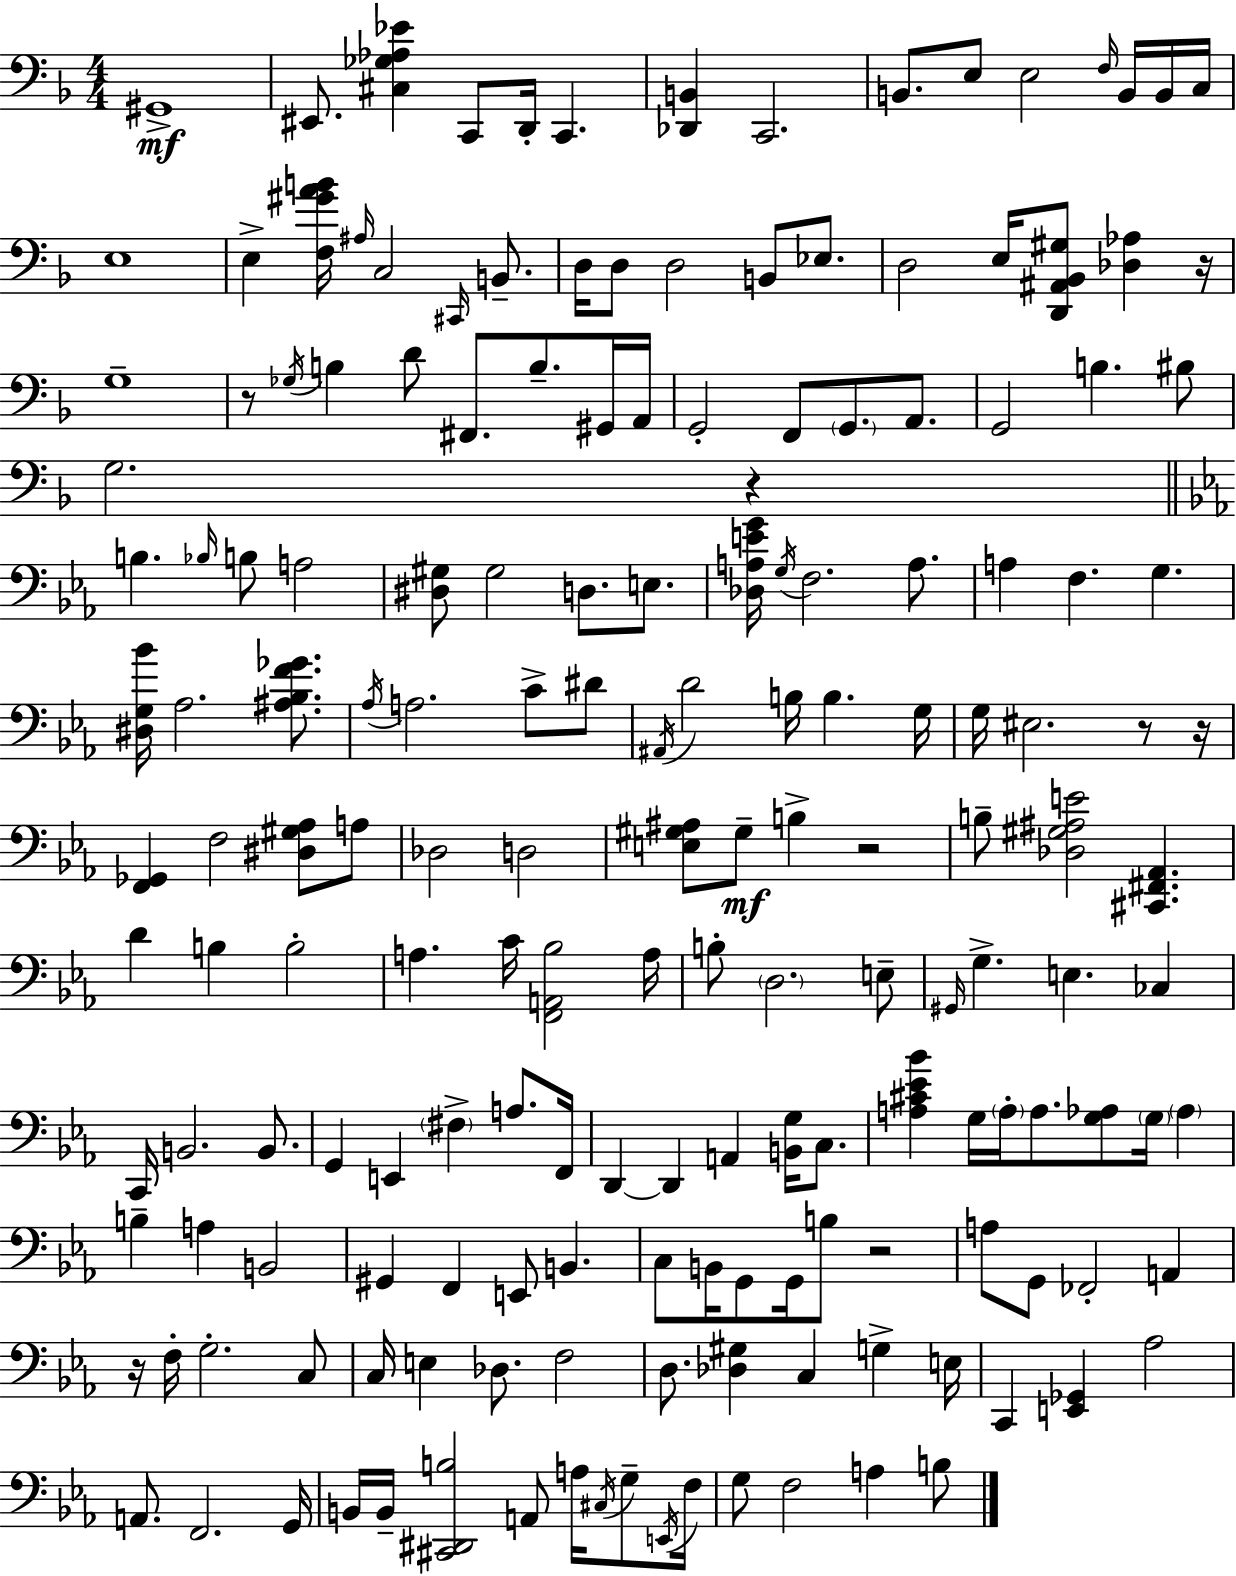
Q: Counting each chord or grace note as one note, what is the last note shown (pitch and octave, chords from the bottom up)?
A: B3